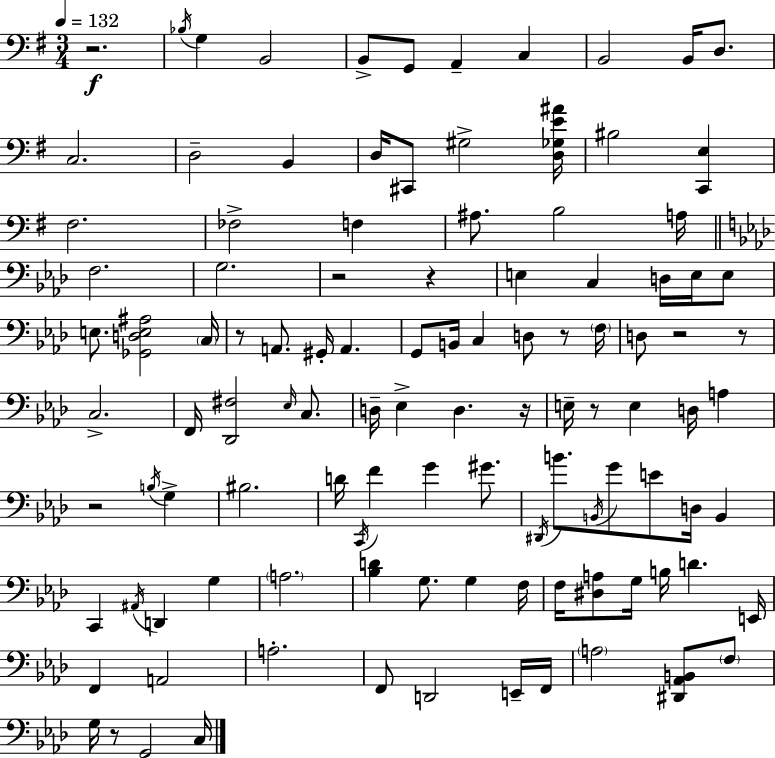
{
  \clef bass
  \numericTimeSignature
  \time 3/4
  \key g \major
  \tempo 4 = 132
  r2.\f | \acciaccatura { bes16 } g4 b,2 | b,8-> g,8 a,4-- c4 | b,2 b,16 d8. | \break c2. | d2-- b,4 | d16 cis,8 gis2-> <d ges e' ais'>16 | bis2 <c, e>4 | \break fis2. | fes2-> f4 | ais8. b2 a16 | \bar "||" \break \key aes \major f2. | g2. | r2 r4 | e4 c4 d16 e16 e8 | \break e8. <ges, d e ais>2 \parenthesize c16 | r8 a,8. gis,16-. a,4. | g,8 b,16 c4 d8 r8 \parenthesize f16 | d8 r2 r8 | \break c2.-> | f,16 <des, fis>2 \grace { ees16 } c8. | d16-- ees4-> d4. r16 | e16-- r8 e4 d16 a4 | \break r2 \acciaccatura { b16 } g4-> | bis2. | d'16 \acciaccatura { c,16 } f'4 g'4 gis'8. | \acciaccatura { dis,16 } b'8. \acciaccatura { b,16 } g'8 e'8 d16 b,4 | \break c,4 \acciaccatura { ais,16 } d,4 g4 | \parenthesize a2. | <bes d'>4 g8. g4 f16 | f16 <dis a>8 g16 b16 d'4. e,16 | \break f,4 a,2 | a2.-. | f,8 d,2 e,16-- f,16 | \parenthesize a2 <dis, aes, b,>8 \parenthesize f8 | \break g16 r8 g,2 c16 | \bar "|."
}